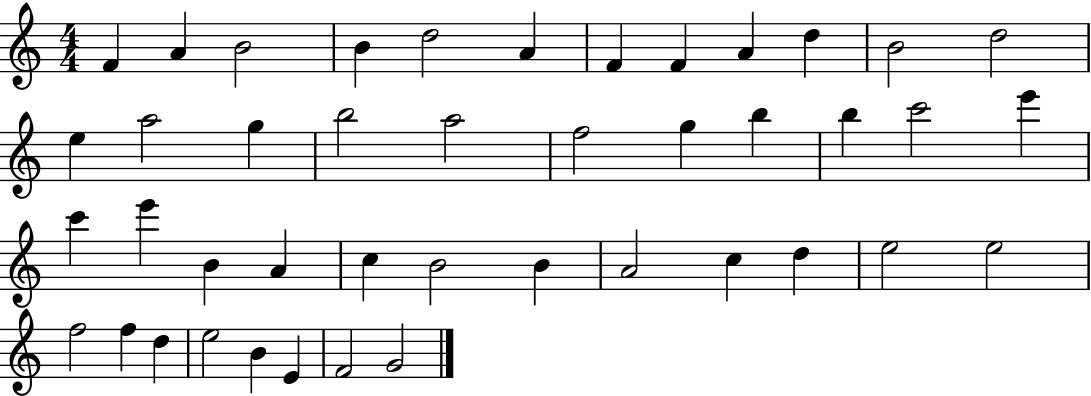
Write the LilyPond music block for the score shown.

{
  \clef treble
  \numericTimeSignature
  \time 4/4
  \key c \major
  f'4 a'4 b'2 | b'4 d''2 a'4 | f'4 f'4 a'4 d''4 | b'2 d''2 | \break e''4 a''2 g''4 | b''2 a''2 | f''2 g''4 b''4 | b''4 c'''2 e'''4 | \break c'''4 e'''4 b'4 a'4 | c''4 b'2 b'4 | a'2 c''4 d''4 | e''2 e''2 | \break f''2 f''4 d''4 | e''2 b'4 e'4 | f'2 g'2 | \bar "|."
}